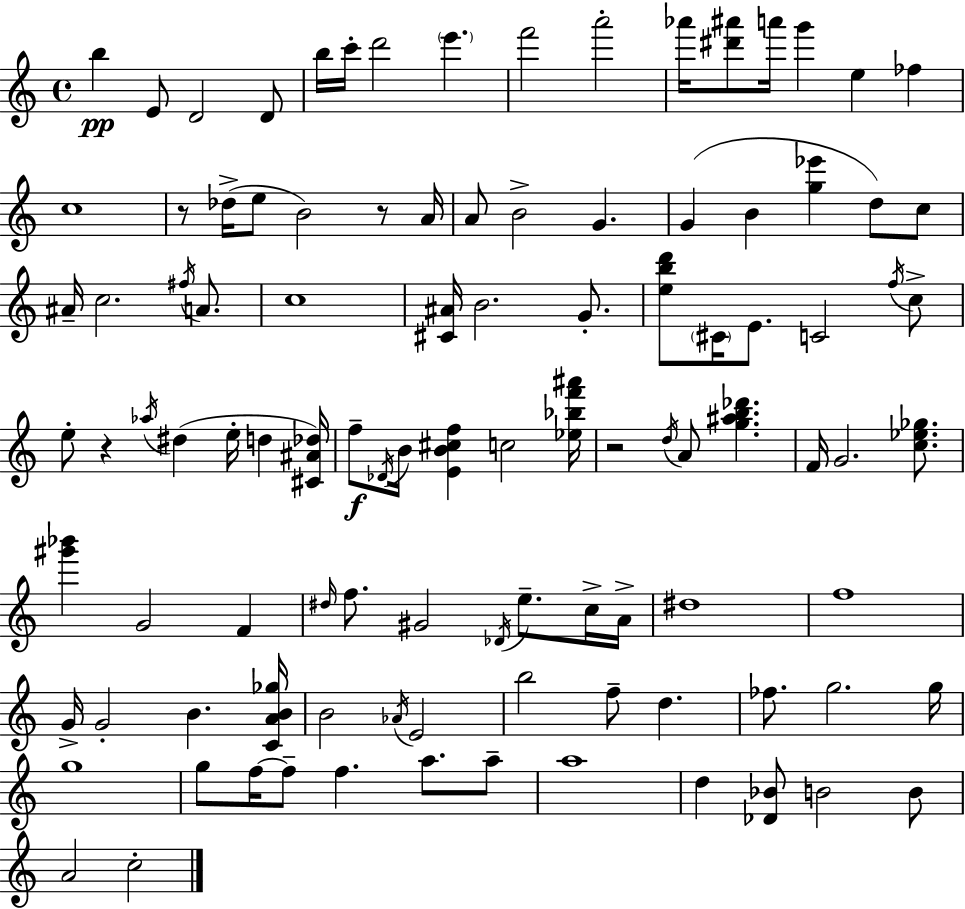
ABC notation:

X:1
T:
M:C
L:1/8
K:Am
!pp!b2 E D4 D | b/2 .c'/2 d'4 e'3 | f'4 .a'4 | _a'/2 [^d'^a'] =a'/2 g'2 e2 _f2 |
c8 | z (!accent!_d/2 e B4) z A/2 | A !accent!B4 G3 | (G2 B2 [g_e']2 d) c |
!tenuto!^A/2 c6 {/^f/2} =A3/2 | c8 | [^C^A]/2 B6 .G3/2 | [ebd'] ^C/2 E3/2 =C4 {/f/2} !accent!=c |
.e z2 {/_a/2} (^d2 .e/2 =d2 [^C^A_d]/2) | !f!!tenuto!f {/_D/2} B/2 [EB^cf]2 =c4 [_e_bf'^a']/2 | z4 {/d/2} A [g^ab_d']3 | F/2 G6 [c_e_g]3/2 |
[^g'_b']2 =G4 F2 | {^d/2} f3/2 ^G4 {/_D/2} !tenuto!e3/2 !accent!c/2 !accent!A/2 | ^d8 | f8 |
!accent!G/2 .G4 B3 [CAB_g]/2 | B4 {/_A/2} E4 | b4 !tenuto!f d3 | _f3/2 g6 g/2 |
g8 | g f/2- !tenuto!f f3 a3/2 !tenuto!a | a8 | d2 [_D_B] =B4 =B |
A4 .c4 |]